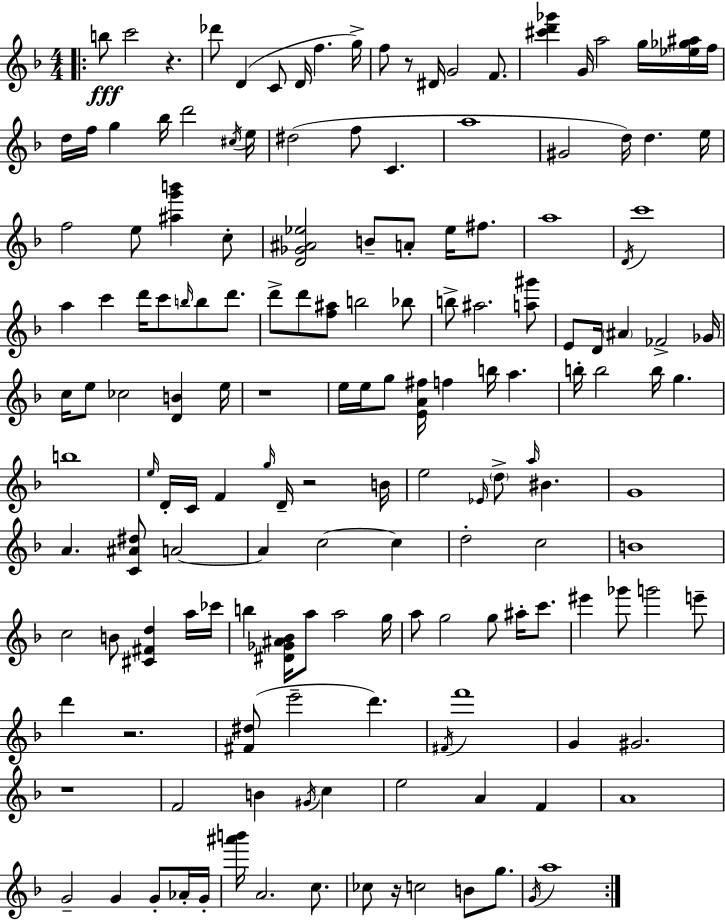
{
  \clef treble
  \numericTimeSignature
  \time 4/4
  \key d \minor
  \repeat volta 2 { \bar ".|:" b''8\fff c'''2 r4. | des'''8 d'4( c'8 d'16 f''4. g''16->) | f''8 r8 dis'16 g'2 f'8. | <cis''' d''' ges'''>4 g'16 a''2 g''16 <ees'' ges'' ais''>16 f''16 | \break d''16 f''16 g''4 bes''16 d'''2 \acciaccatura { cis''16 } e''16 | dis''2( f''8 c'4. | a''1 | gis'2 d''16) d''4. e''16 | \break f''2 e''8 <ais'' g''' b'''>4 c''8-. | <d' ges' ais' ees''>2 b'8-- a'8-. ees''16 fis''8. | a''1 | \acciaccatura { d'16 } c'''1 | \break a''4 c'''4 d'''16 c'''8 \grace { b''16 } b''8 d'''8. | d'''8-> d'''8 <f'' ais''>8 b''2 bes''8 | b''8-> ais''2. <a'' gis'''>8 | e'8 d'16 \parenthesize ais'4 fes'2-> ges'16 | \break c''16 e''8 ces''2 <d' b'>4 e''16 | r1 | e''16 e''16 g''8 <e' a' fis''>16 f''4 b''16 a''4. | b''16-. b''2 b''16 g''4. | \break b''1 | \grace { e''16 } d'16-. c'16 f'4 \grace { g''16 } d'16-- r2 b'16 | e''2 \grace { ees'16 } \parenthesize d''8-> \grace { a''16 } bis'4. | g'1 | \break a'4. <c' ais' dis''>8 a'2~ | a'4 c''2~ c''4 | d''2-. c''2 | b'1 | \break c''2 b'8 <cis' fis' d''>4 a''16 ces'''16 | b''4 <dis' ges' ais' bes'>16 a''8 a''2 g''16 | a''8 g''2 g''8 ais''16-. c'''8. | eis'''4 ges'''8 g'''2 e'''8-- | \break d'''4 r2. | <fis' dis''>8( e'''2-- d'''4.) | \acciaccatura { fis'16 } f'''1 | g'4 gis'2. | \break r1 | f'2 b'4 \acciaccatura { gis'16 } c''4 | e''2 a'4 f'4 | a'1 | \break g'2-- g'4 g'8-. aes'16-. g'16-. | <ais''' b'''>16 a'2. c''8. | ces''8 r16 c''2 b'8 g''8. | \acciaccatura { g'16 } a''1 | \break }
}